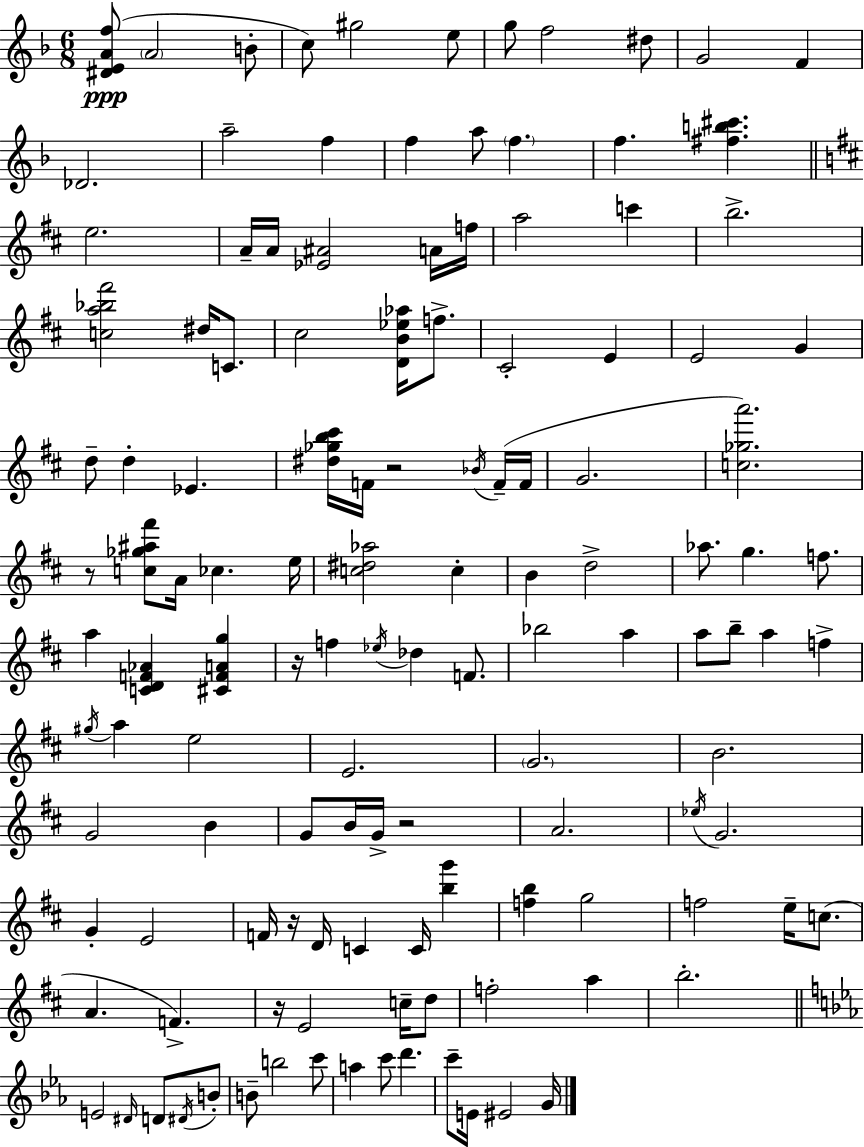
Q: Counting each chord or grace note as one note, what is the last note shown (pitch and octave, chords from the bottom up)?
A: G4